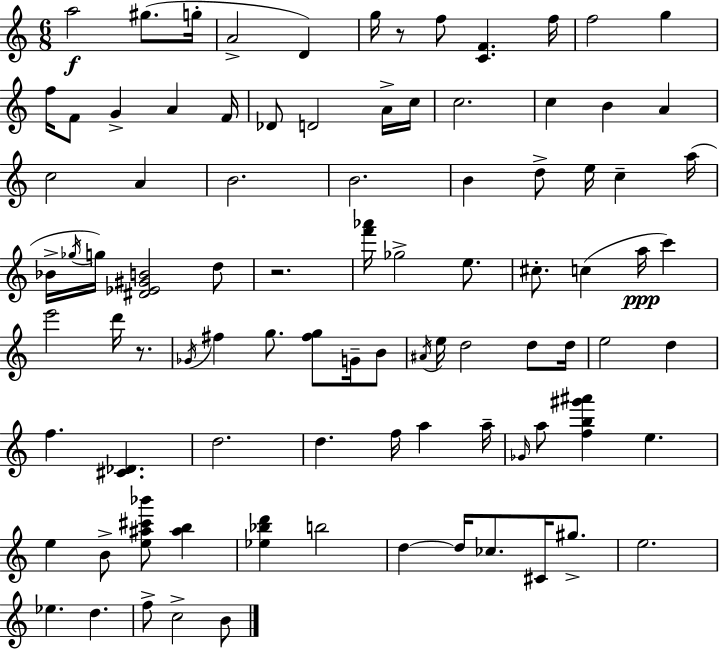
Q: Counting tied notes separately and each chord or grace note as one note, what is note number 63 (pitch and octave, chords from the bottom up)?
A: D5